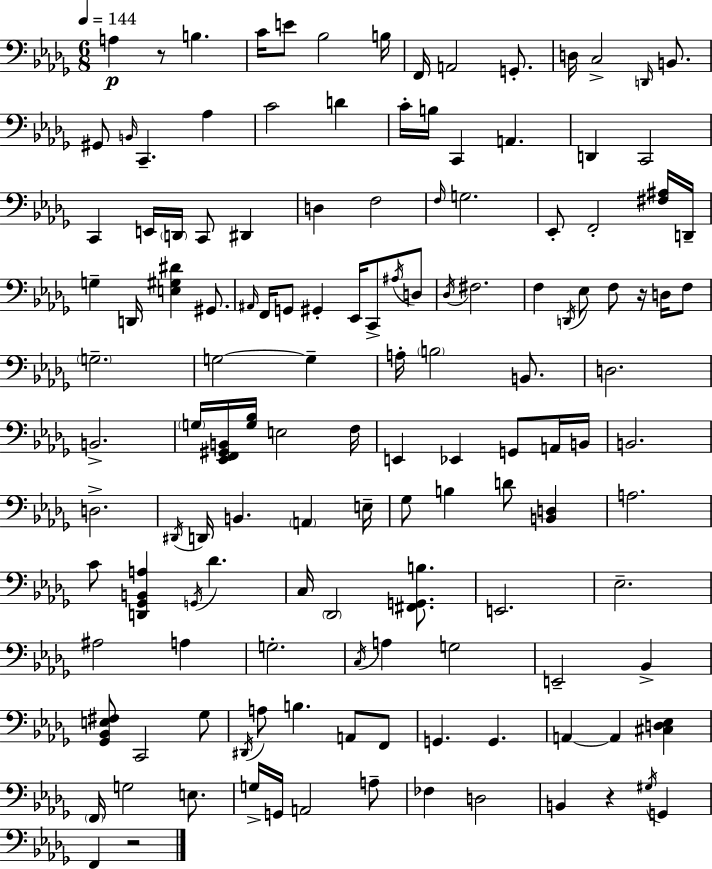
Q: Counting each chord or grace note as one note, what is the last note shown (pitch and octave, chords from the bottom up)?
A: F2